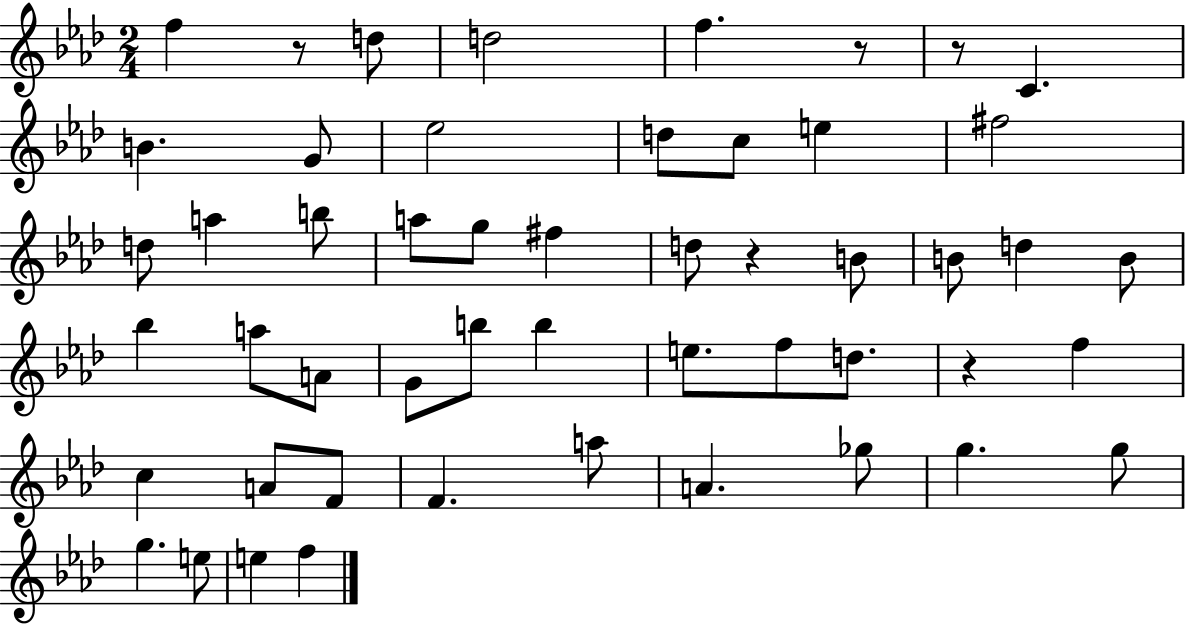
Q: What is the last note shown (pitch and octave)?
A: F5